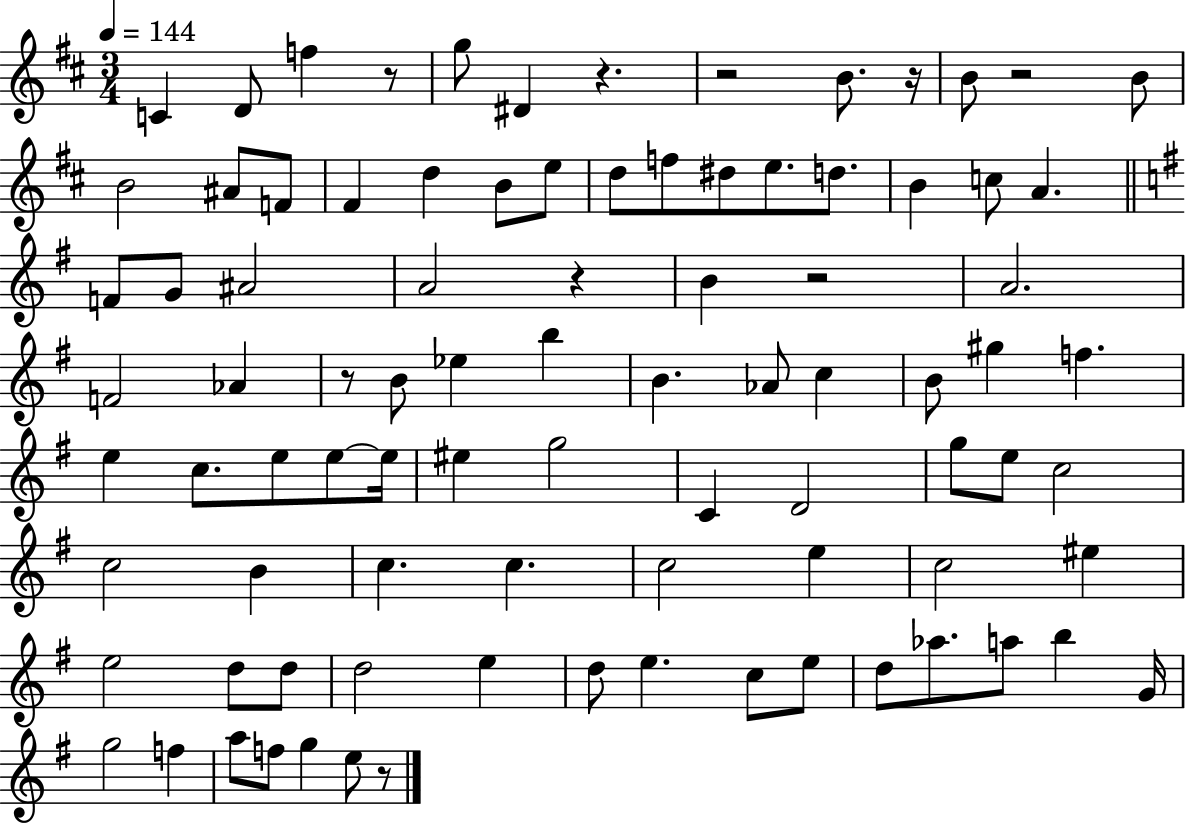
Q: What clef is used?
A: treble